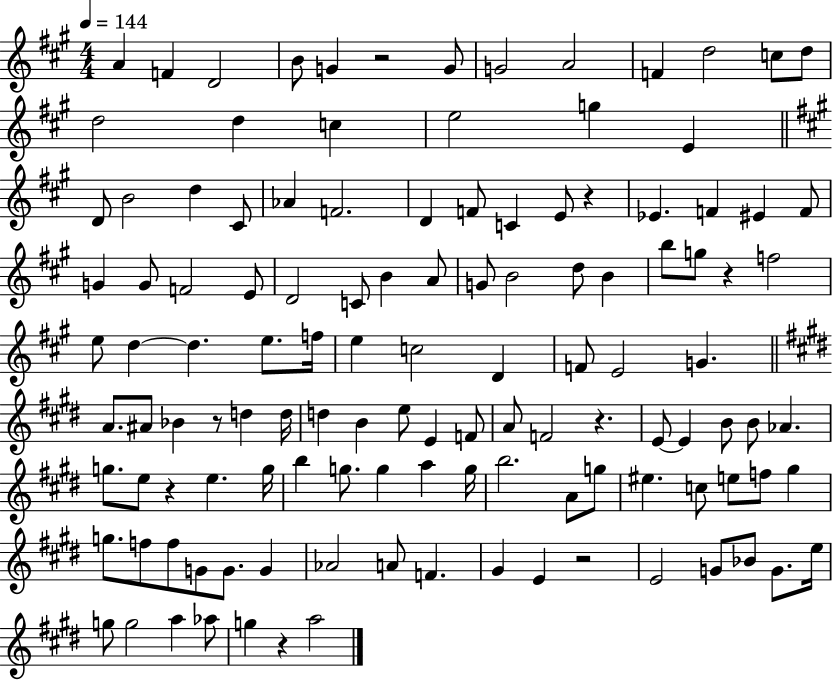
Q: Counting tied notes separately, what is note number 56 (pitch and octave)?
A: F4